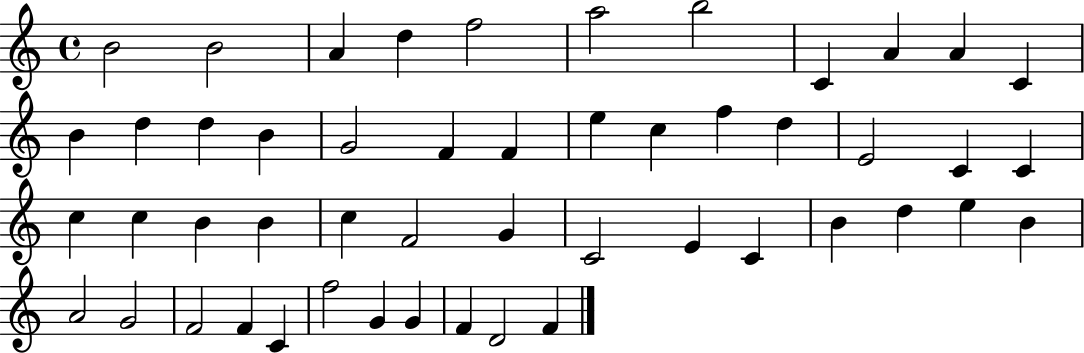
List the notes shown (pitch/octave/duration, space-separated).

B4/h B4/h A4/q D5/q F5/h A5/h B5/h C4/q A4/q A4/q C4/q B4/q D5/q D5/q B4/q G4/h F4/q F4/q E5/q C5/q F5/q D5/q E4/h C4/q C4/q C5/q C5/q B4/q B4/q C5/q F4/h G4/q C4/h E4/q C4/q B4/q D5/q E5/q B4/q A4/h G4/h F4/h F4/q C4/q F5/h G4/q G4/q F4/q D4/h F4/q